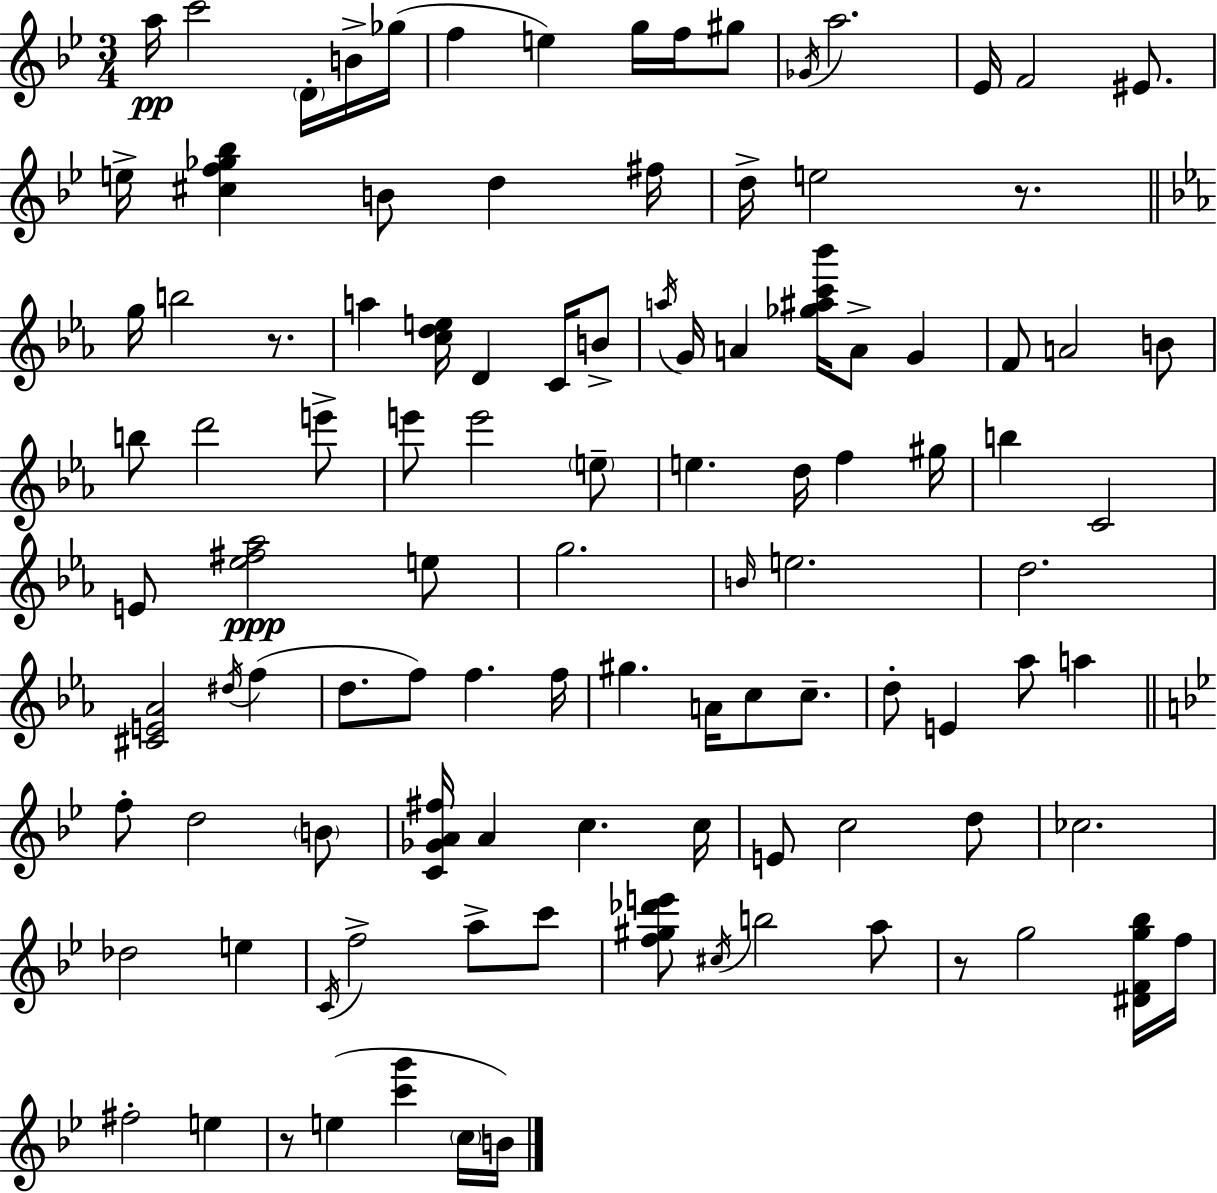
{
  \clef treble
  \numericTimeSignature
  \time 3/4
  \key bes \major
  a''16\pp c'''2 \parenthesize d'16-. b'16-> ges''16( | f''4 e''4) g''16 f''16 gis''8 | \acciaccatura { ges'16 } a''2. | ees'16 f'2 eis'8. | \break e''16-> <cis'' f'' ges'' bes''>4 b'8 d''4 fis''16 | d''16-> e''2 r8. | \bar "||" \break \key ees \major g''16 b''2 r8. | a''4 <c'' d'' e''>16 d'4 c'16 b'8-> | \acciaccatura { a''16 } g'16 a'4 <ges'' ais'' c''' bes'''>16 a'8-> g'4 | f'8 a'2 b'8 | \break b''8 d'''2 e'''8-> | e'''8 e'''2 \parenthesize e''8-- | e''4. d''16 f''4 gis''16 | b''4 c'2 | \break e'8 <ees'' fis'' aes''>2\ppp e''8 | g''2. | \grace { b'16 } e''2. | d''2. | \break <cis' e' aes'>2 \acciaccatura { dis''16 }( f''4 | d''8. f''8) f''4. f''16 | gis''4. a'16 c''8 c''8.-- | d''8-. e'4 aes''8 a''4 | \break \bar "||" \break \key g \minor f''8-. d''2 \parenthesize b'8 | <c' ges' a' fis''>16 a'4 c''4. c''16 | e'8 c''2 d''8 | ces''2. | \break des''2 e''4 | \acciaccatura { c'16 } f''2-> a''8-> c'''8 | <f'' gis'' des''' e'''>8 \acciaccatura { cis''16 } b''2 a''8 | r8 g''2 <dis' f' g'' bes''>16 f''16 | \break fis''2-. e''4 | r8 e''4( <c''' g'''>4 \parenthesize c''16 b'16) | \bar "|."
}